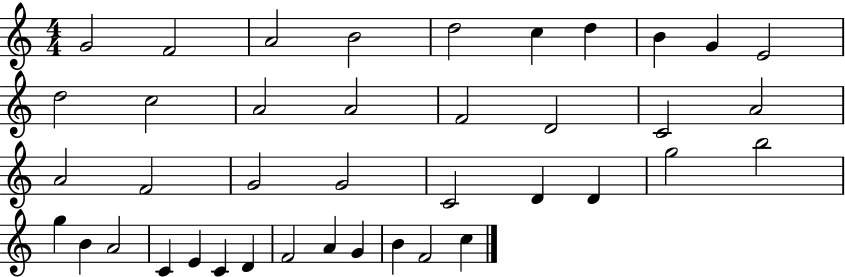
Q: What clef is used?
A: treble